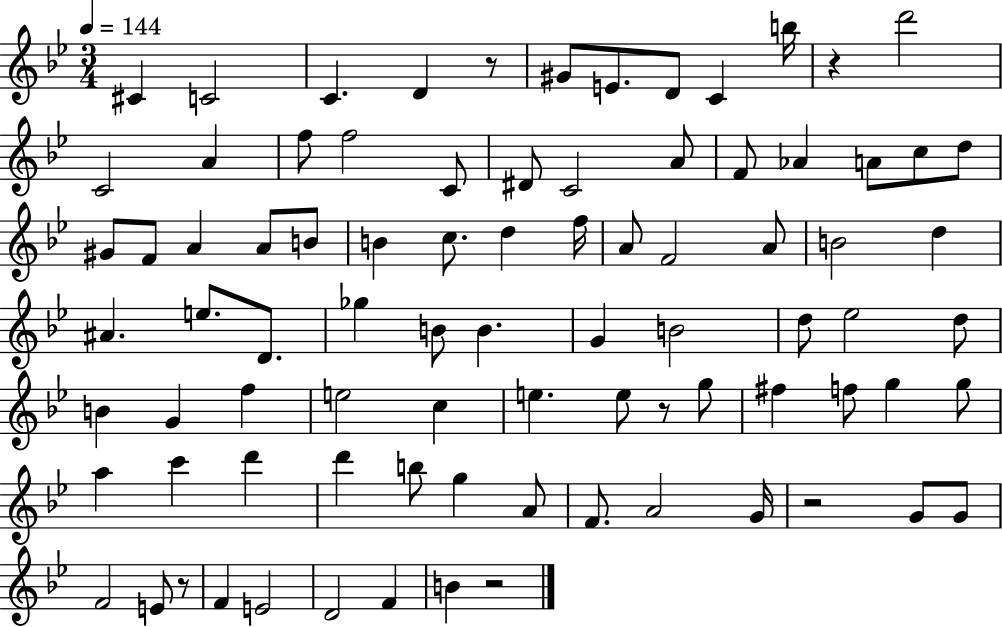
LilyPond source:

{
  \clef treble
  \numericTimeSignature
  \time 3/4
  \key bes \major
  \tempo 4 = 144
  cis'4 c'2 | c'4. d'4 r8 | gis'8 e'8. d'8 c'4 b''16 | r4 d'''2 | \break c'2 a'4 | f''8 f''2 c'8 | dis'8 c'2 a'8 | f'8 aes'4 a'8 c''8 d''8 | \break gis'8 f'8 a'4 a'8 b'8 | b'4 c''8. d''4 f''16 | a'8 f'2 a'8 | b'2 d''4 | \break ais'4. e''8. d'8. | ges''4 b'8 b'4. | g'4 b'2 | d''8 ees''2 d''8 | \break b'4 g'4 f''4 | e''2 c''4 | e''4. e''8 r8 g''8 | fis''4 f''8 g''4 g''8 | \break a''4 c'''4 d'''4 | d'''4 b''8 g''4 a'8 | f'8. a'2 g'16 | r2 g'8 g'8 | \break f'2 e'8 r8 | f'4 e'2 | d'2 f'4 | b'4 r2 | \break \bar "|."
}